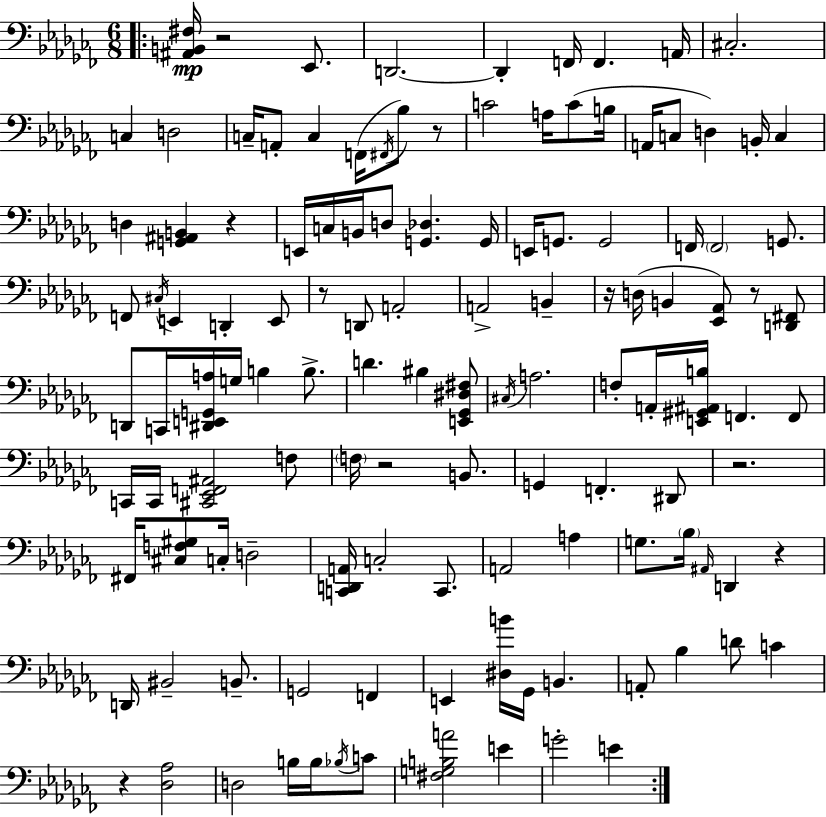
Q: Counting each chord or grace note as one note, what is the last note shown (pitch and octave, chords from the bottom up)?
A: E4